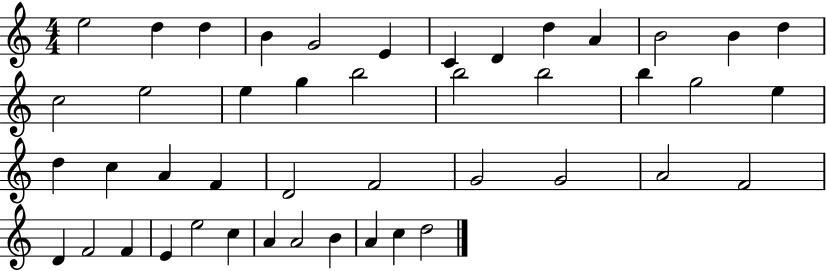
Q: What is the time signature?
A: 4/4